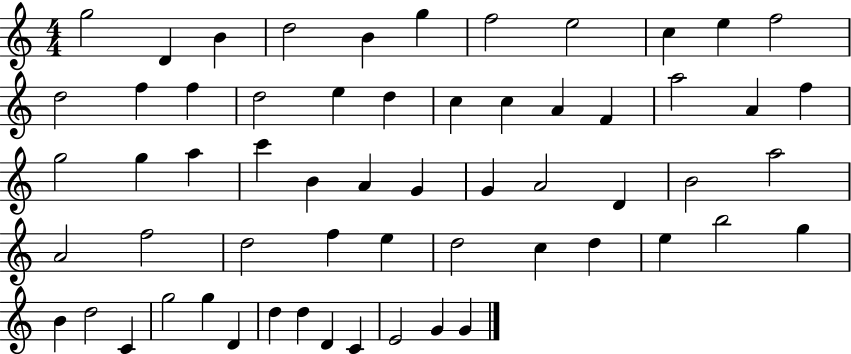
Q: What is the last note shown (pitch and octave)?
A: G4